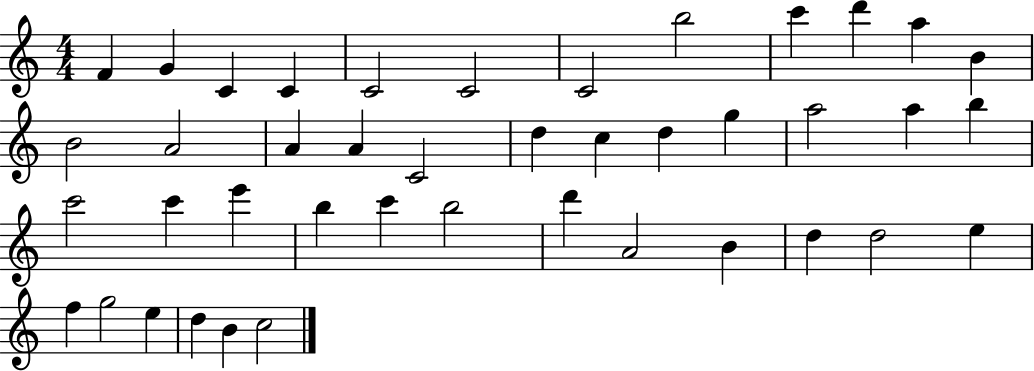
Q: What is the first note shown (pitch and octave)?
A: F4